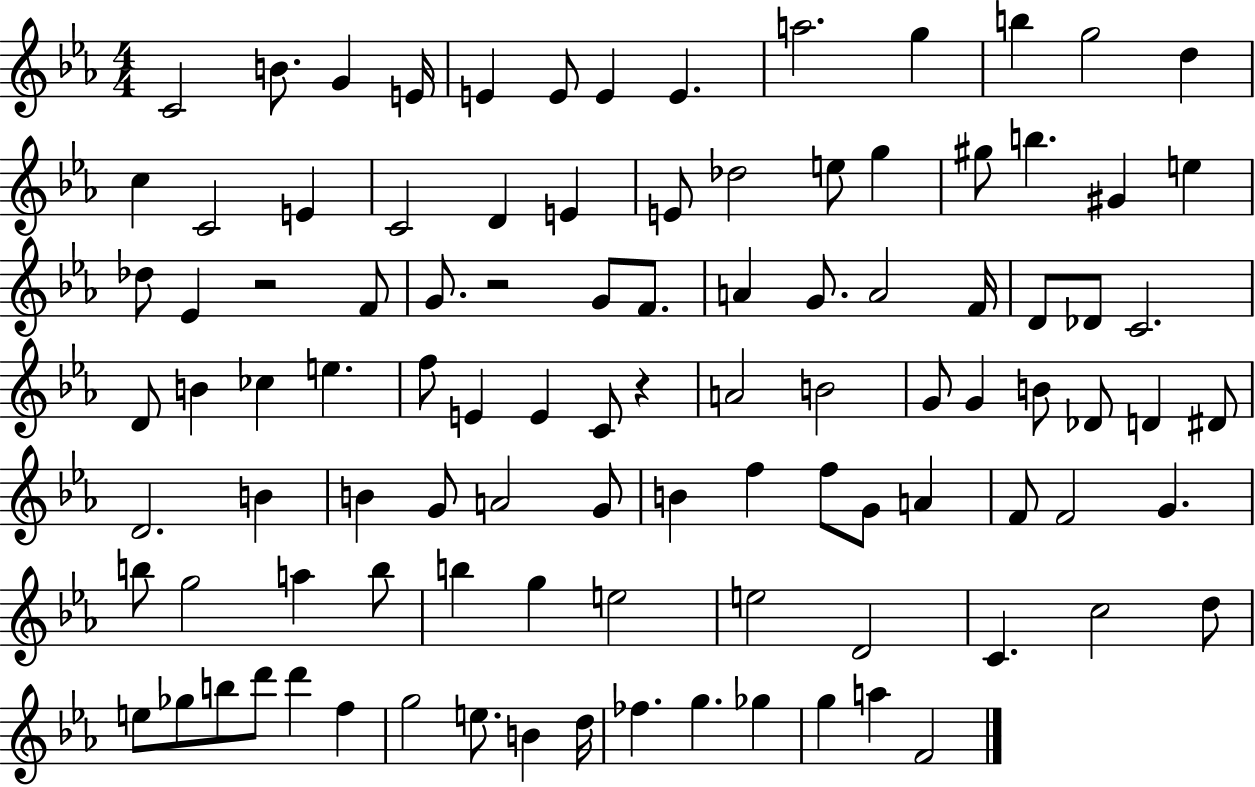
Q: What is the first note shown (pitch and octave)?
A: C4